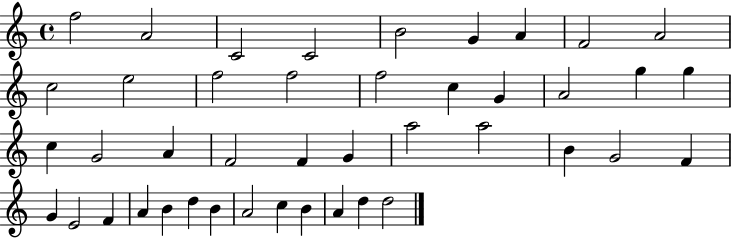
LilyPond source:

{
  \clef treble
  \time 4/4
  \defaultTimeSignature
  \key c \major
  f''2 a'2 | c'2 c'2 | b'2 g'4 a'4 | f'2 a'2 | \break c''2 e''2 | f''2 f''2 | f''2 c''4 g'4 | a'2 g''4 g''4 | \break c''4 g'2 a'4 | f'2 f'4 g'4 | a''2 a''2 | b'4 g'2 f'4 | \break g'4 e'2 f'4 | a'4 b'4 d''4 b'4 | a'2 c''4 b'4 | a'4 d''4 d''2 | \break \bar "|."
}